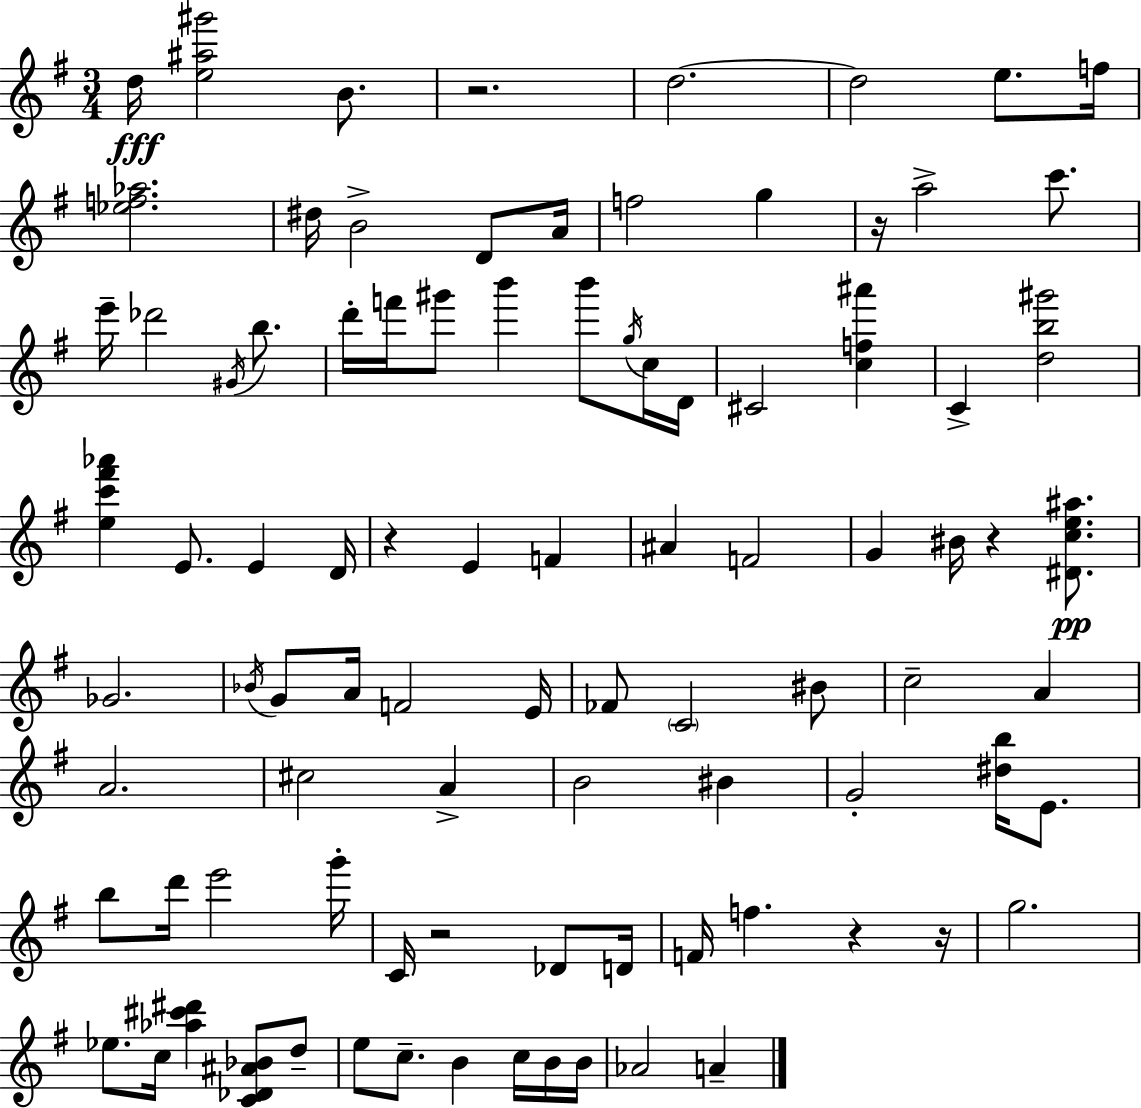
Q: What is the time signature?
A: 3/4